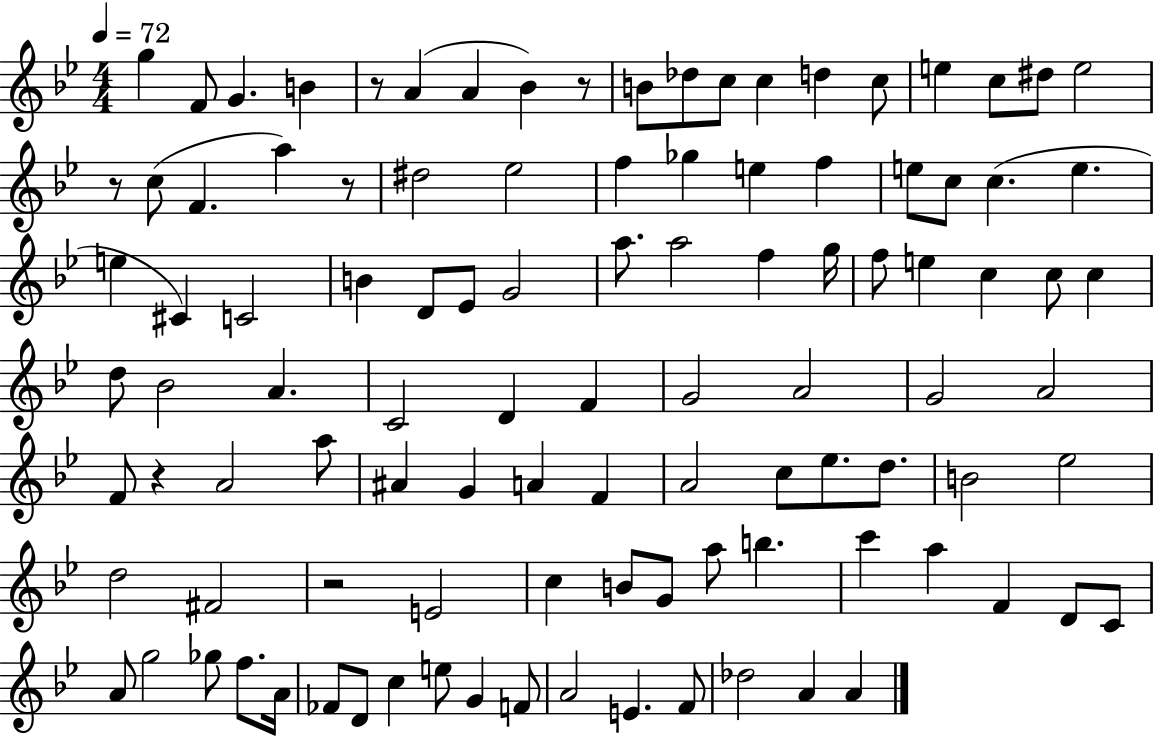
X:1
T:
M:4/4
L:1/8
Q:1/4=72
K:Bb
g2 F G3 =B2 | z (A2 A2 B2) z | =B _d c c2 =d2 c | =e2 c ^d =e4 |
z (c F3 a2) z | ^d4 e4 | f2 _g2 =e2 f2 | =e c (c3 =e3 |
=e2 ^C2) =C4 | =B2 D E G4 | a3/2 a4 f2 g/2 | f =e2 c2 c c2 |
d B4 A3 | C4 D2 F2 | G4 A4 | G4 A4 |
F z2 A4 a | ^A2 G2 =A2 F2 | A4 c e3/2 d3/2 | =B4 e4 |
d4 ^F4 | z4 =E4 | c2 =B G a =b3 | c'2 a2 F2 D C |
A g4 _g f3/2 A/2 | _F D c2 =e G2 =F | A4 =E3 F | _d4 A2 A2 |]